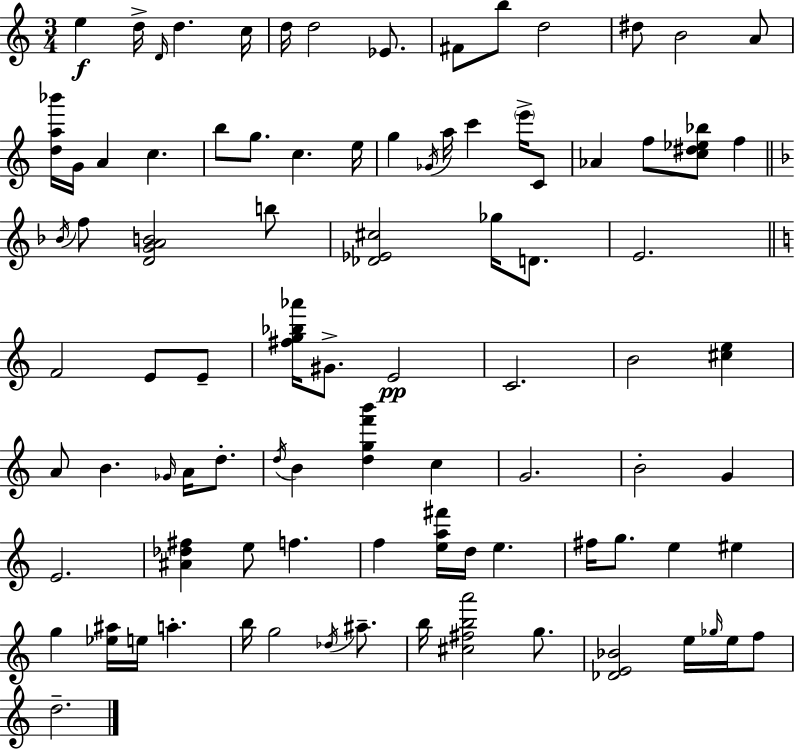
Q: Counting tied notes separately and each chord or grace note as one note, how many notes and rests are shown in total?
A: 90